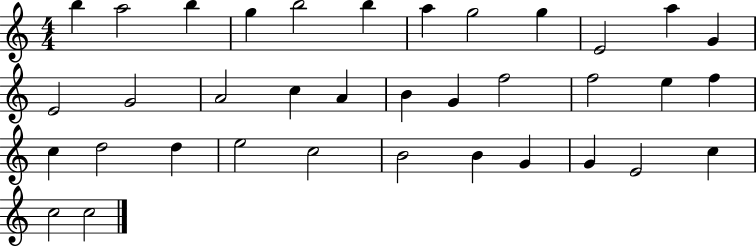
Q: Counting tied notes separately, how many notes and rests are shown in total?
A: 36